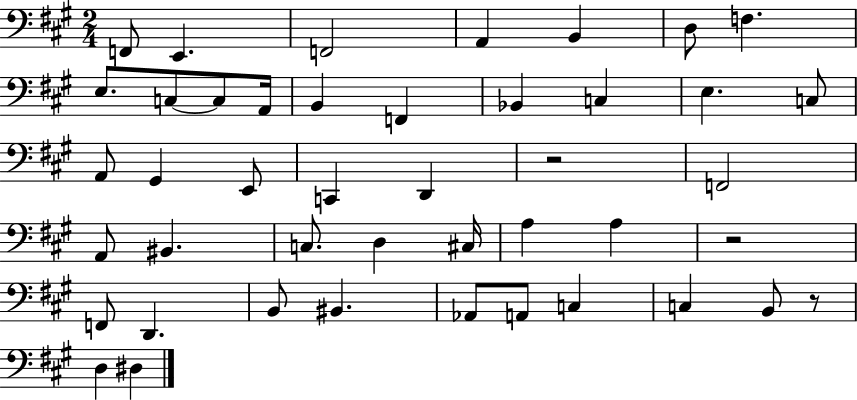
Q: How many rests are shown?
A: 3